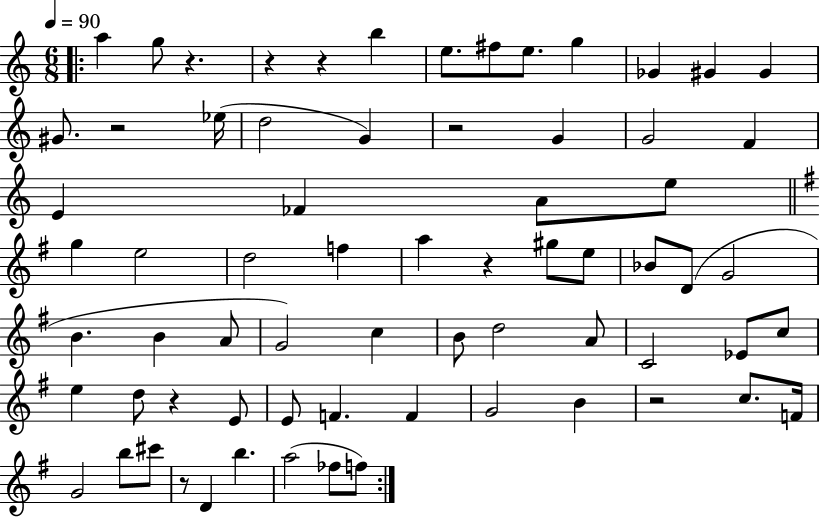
{
  \clef treble
  \numericTimeSignature
  \time 6/8
  \key c \major
  \tempo 4 = 90
  \repeat volta 2 { \bar ".|:" a''4 g''8 r4. | r4 r4 b''4 | e''8. fis''8 e''8. g''4 | ges'4 gis'4 gis'4 | \break gis'8. r2 ees''16( | d''2 g'4) | r2 g'4 | g'2 f'4 | \break e'4 fes'4 a'8 e''8 | \bar "||" \break \key g \major g''4 e''2 | d''2 f''4 | a''4 r4 gis''8 e''8 | bes'8 d'8( g'2 | \break b'4. b'4 a'8 | g'2) c''4 | b'8 d''2 a'8 | c'2 ees'8 c''8 | \break e''4 d''8 r4 e'8 | e'8 f'4. f'4 | g'2 b'4 | r2 c''8. f'16 | \break g'2 b''8 cis'''8 | r8 d'4 b''4. | a''2( fes''8 f''8) | }
}